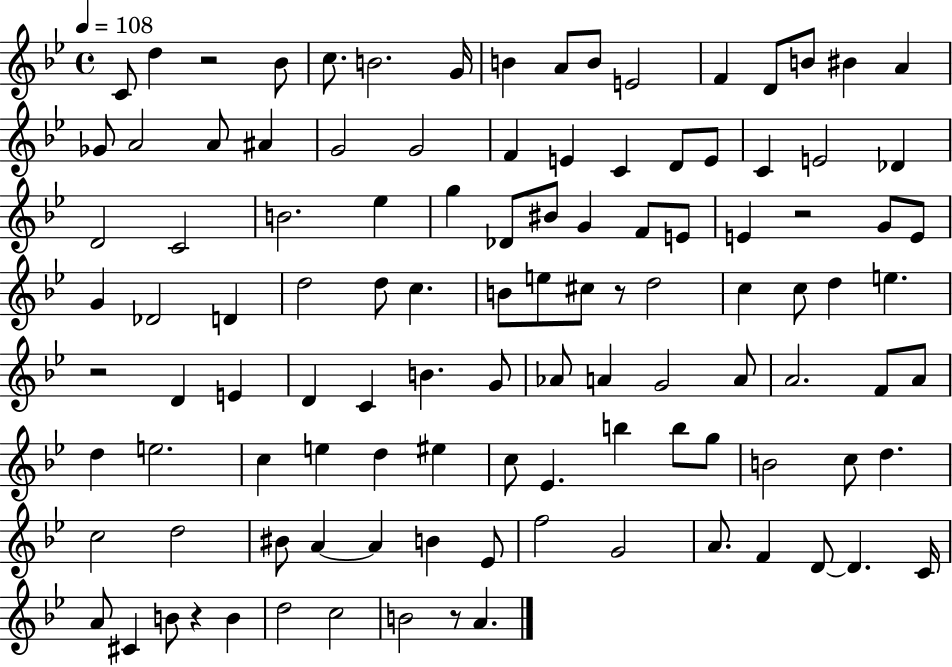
{
  \clef treble
  \time 4/4
  \defaultTimeSignature
  \key bes \major
  \tempo 4 = 108
  c'8 d''4 r2 bes'8 | c''8. b'2. g'16 | b'4 a'8 b'8 e'2 | f'4 d'8 b'8 bis'4 a'4 | \break ges'8 a'2 a'8 ais'4 | g'2 g'2 | f'4 e'4 c'4 d'8 e'8 | c'4 e'2 des'4 | \break d'2 c'2 | b'2. ees''4 | g''4 des'8 bis'8 g'4 f'8 e'8 | e'4 r2 g'8 e'8 | \break g'4 des'2 d'4 | d''2 d''8 c''4. | b'8 e''8 cis''8 r8 d''2 | c''4 c''8 d''4 e''4. | \break r2 d'4 e'4 | d'4 c'4 b'4. g'8 | aes'8 a'4 g'2 a'8 | a'2. f'8 a'8 | \break d''4 e''2. | c''4 e''4 d''4 eis''4 | c''8 ees'4. b''4 b''8 g''8 | b'2 c''8 d''4. | \break c''2 d''2 | bis'8 a'4~ a'4 b'4 ees'8 | f''2 g'2 | a'8. f'4 d'8~ d'4. c'16 | \break a'8 cis'4 b'8 r4 b'4 | d''2 c''2 | b'2 r8 a'4. | \bar "|."
}